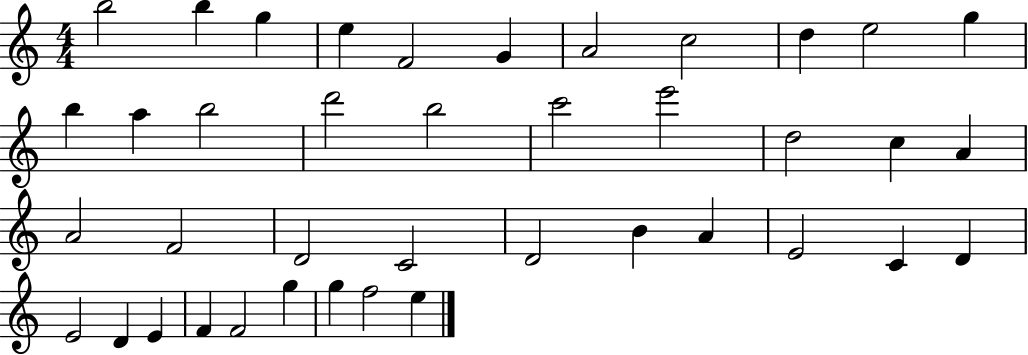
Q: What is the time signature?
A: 4/4